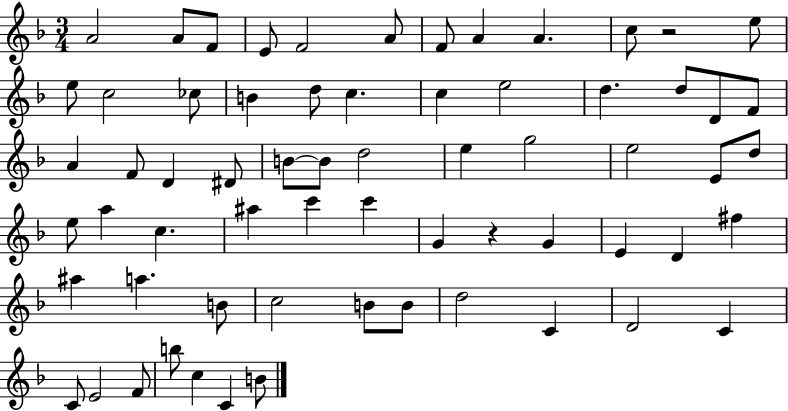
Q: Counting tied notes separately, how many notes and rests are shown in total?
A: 65